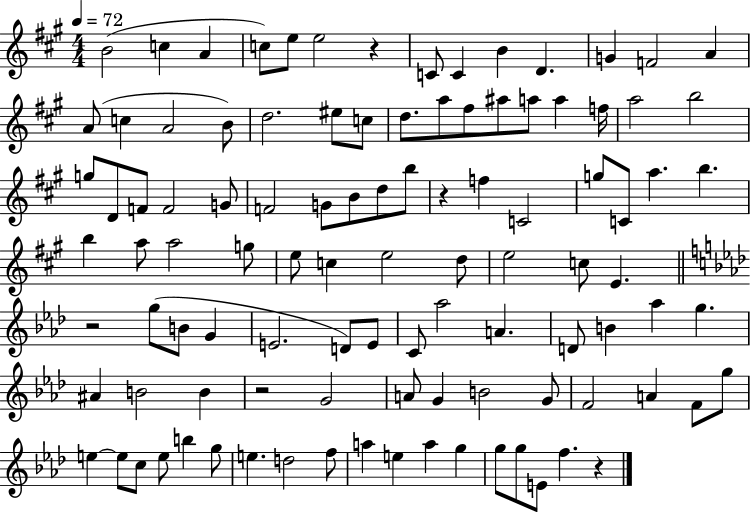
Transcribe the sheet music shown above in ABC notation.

X:1
T:
M:4/4
L:1/8
Q:1/4=72
K:A
(B4 =c2 A2 | =c) e e4 z2 | =C =C2 B2 D3 | =G2 =F4 A2 |
(A =c2 A4 B) | d6 ^e =c | d3/2 a f ^a =a =a2 =f/2 | a4 b4 |
=g D =F =F4 =G | =F4 =G B d b | z2 =f2 =C4 | =g =C a3 b3 |
b2 a a4 =g | e =c2 e4 d | e4 =c E3 ||
K:Fm
z4 (g =B G2 | =E6 =D) =E | C a4 =A3 | =D =B2 a2 g3 |
^A2 =B4 =B2 | z4 G4 | =A G2 =B4 G | F4 =A2 F g |
=e2- =e c =e =b2 g | =e3 =d4 f | =a2 =e2 =a2 g2 | g g =E f3 z2 |]